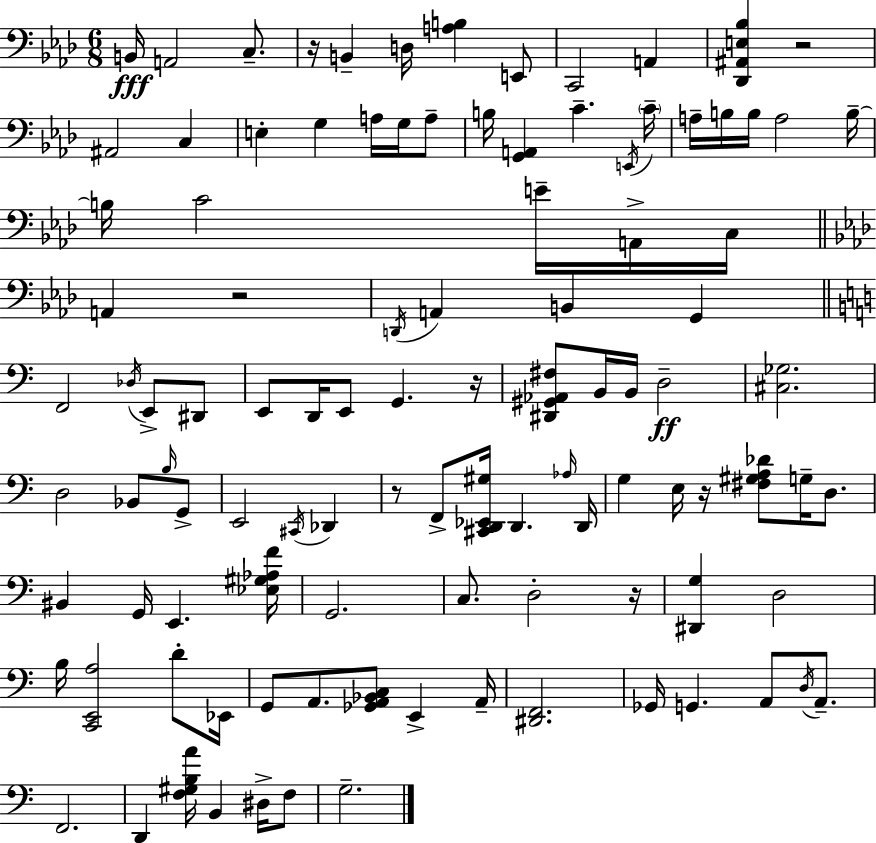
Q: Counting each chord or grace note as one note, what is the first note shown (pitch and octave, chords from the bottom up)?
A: B2